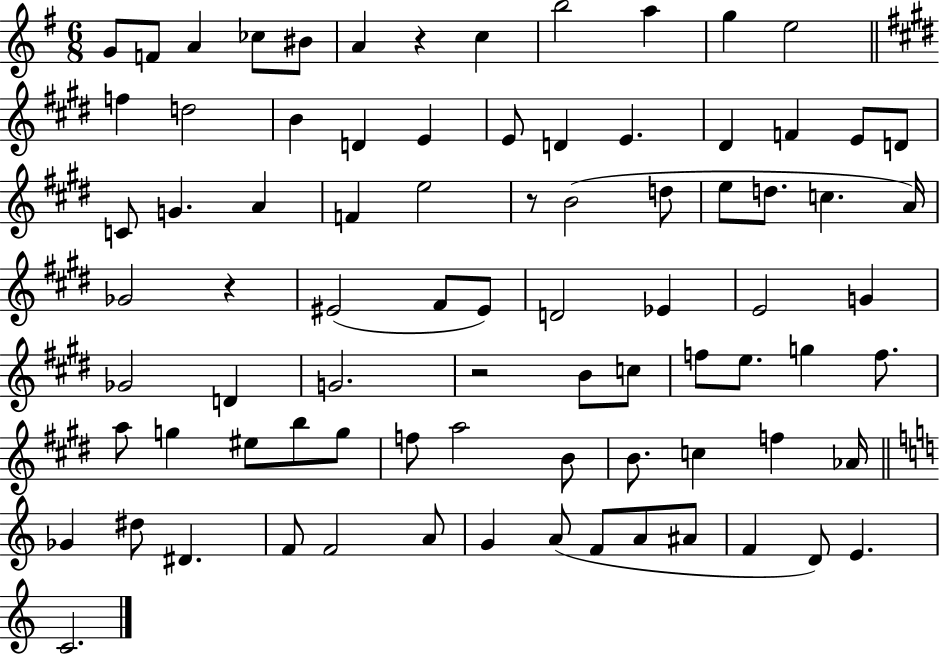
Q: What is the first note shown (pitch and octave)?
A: G4